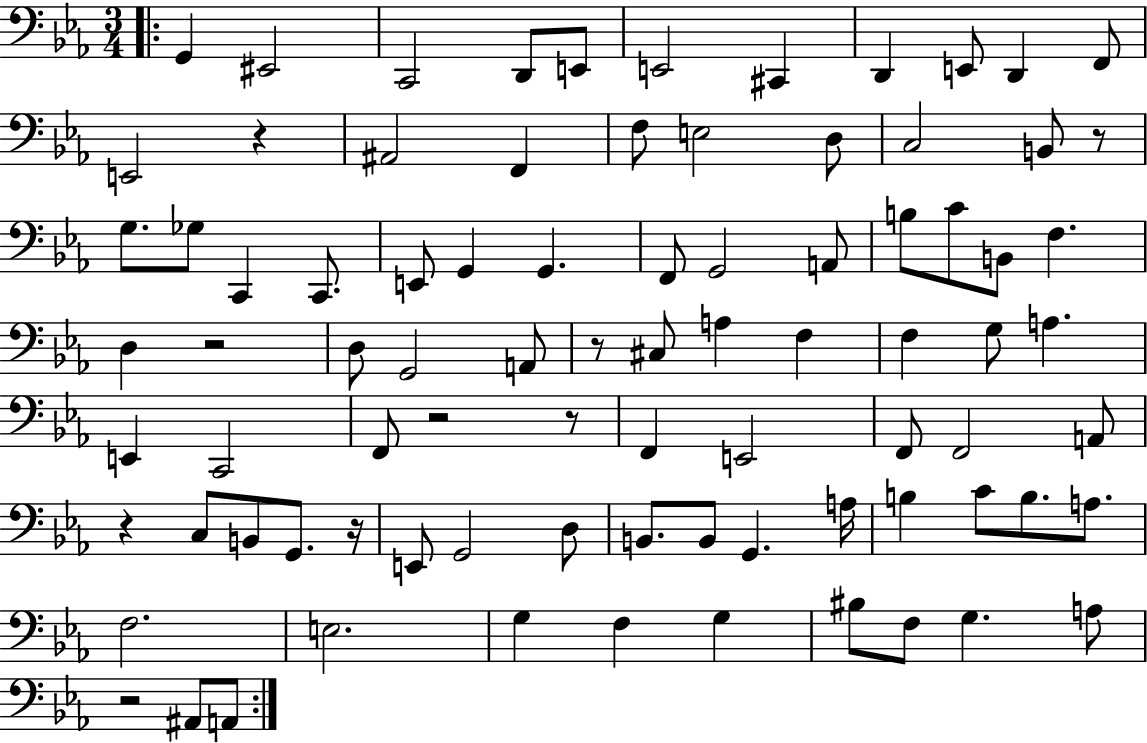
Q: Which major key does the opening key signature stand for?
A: Eb major